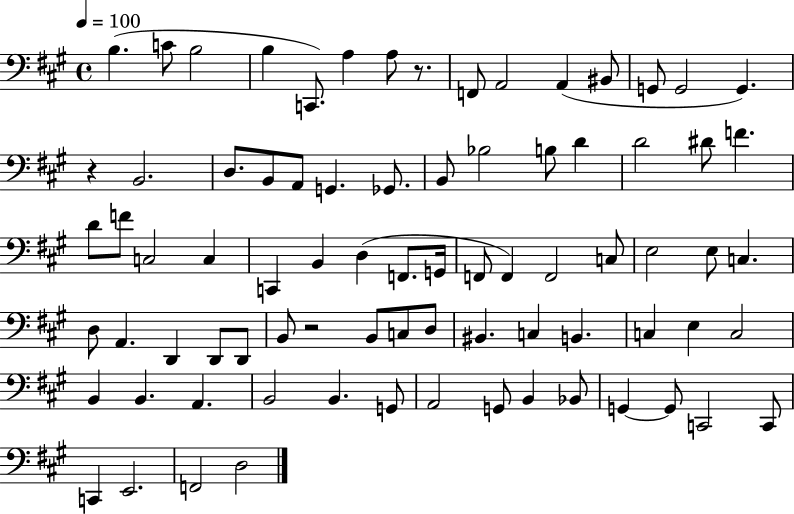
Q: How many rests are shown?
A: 3